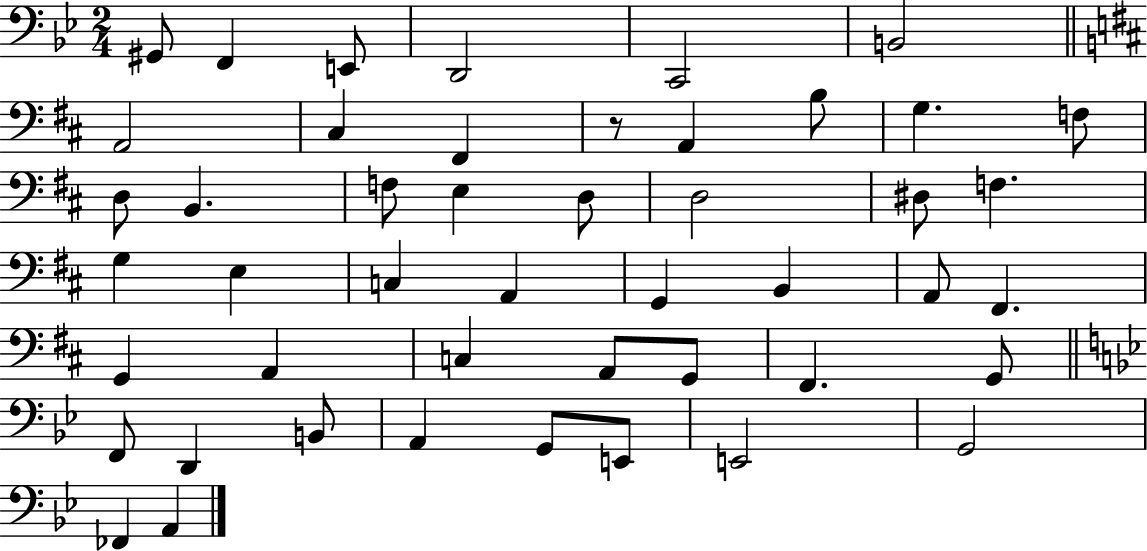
G#2/e F2/q E2/e D2/h C2/h B2/h A2/h C#3/q F#2/q R/e A2/q B3/e G3/q. F3/e D3/e B2/q. F3/e E3/q D3/e D3/h D#3/e F3/q. G3/q E3/q C3/q A2/q G2/q B2/q A2/e F#2/q. G2/q A2/q C3/q A2/e G2/e F#2/q. G2/e F2/e D2/q B2/e A2/q G2/e E2/e E2/h G2/h Fb2/q A2/q